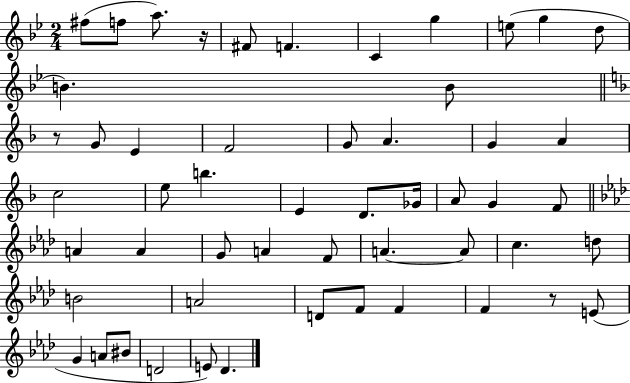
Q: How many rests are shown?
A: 3